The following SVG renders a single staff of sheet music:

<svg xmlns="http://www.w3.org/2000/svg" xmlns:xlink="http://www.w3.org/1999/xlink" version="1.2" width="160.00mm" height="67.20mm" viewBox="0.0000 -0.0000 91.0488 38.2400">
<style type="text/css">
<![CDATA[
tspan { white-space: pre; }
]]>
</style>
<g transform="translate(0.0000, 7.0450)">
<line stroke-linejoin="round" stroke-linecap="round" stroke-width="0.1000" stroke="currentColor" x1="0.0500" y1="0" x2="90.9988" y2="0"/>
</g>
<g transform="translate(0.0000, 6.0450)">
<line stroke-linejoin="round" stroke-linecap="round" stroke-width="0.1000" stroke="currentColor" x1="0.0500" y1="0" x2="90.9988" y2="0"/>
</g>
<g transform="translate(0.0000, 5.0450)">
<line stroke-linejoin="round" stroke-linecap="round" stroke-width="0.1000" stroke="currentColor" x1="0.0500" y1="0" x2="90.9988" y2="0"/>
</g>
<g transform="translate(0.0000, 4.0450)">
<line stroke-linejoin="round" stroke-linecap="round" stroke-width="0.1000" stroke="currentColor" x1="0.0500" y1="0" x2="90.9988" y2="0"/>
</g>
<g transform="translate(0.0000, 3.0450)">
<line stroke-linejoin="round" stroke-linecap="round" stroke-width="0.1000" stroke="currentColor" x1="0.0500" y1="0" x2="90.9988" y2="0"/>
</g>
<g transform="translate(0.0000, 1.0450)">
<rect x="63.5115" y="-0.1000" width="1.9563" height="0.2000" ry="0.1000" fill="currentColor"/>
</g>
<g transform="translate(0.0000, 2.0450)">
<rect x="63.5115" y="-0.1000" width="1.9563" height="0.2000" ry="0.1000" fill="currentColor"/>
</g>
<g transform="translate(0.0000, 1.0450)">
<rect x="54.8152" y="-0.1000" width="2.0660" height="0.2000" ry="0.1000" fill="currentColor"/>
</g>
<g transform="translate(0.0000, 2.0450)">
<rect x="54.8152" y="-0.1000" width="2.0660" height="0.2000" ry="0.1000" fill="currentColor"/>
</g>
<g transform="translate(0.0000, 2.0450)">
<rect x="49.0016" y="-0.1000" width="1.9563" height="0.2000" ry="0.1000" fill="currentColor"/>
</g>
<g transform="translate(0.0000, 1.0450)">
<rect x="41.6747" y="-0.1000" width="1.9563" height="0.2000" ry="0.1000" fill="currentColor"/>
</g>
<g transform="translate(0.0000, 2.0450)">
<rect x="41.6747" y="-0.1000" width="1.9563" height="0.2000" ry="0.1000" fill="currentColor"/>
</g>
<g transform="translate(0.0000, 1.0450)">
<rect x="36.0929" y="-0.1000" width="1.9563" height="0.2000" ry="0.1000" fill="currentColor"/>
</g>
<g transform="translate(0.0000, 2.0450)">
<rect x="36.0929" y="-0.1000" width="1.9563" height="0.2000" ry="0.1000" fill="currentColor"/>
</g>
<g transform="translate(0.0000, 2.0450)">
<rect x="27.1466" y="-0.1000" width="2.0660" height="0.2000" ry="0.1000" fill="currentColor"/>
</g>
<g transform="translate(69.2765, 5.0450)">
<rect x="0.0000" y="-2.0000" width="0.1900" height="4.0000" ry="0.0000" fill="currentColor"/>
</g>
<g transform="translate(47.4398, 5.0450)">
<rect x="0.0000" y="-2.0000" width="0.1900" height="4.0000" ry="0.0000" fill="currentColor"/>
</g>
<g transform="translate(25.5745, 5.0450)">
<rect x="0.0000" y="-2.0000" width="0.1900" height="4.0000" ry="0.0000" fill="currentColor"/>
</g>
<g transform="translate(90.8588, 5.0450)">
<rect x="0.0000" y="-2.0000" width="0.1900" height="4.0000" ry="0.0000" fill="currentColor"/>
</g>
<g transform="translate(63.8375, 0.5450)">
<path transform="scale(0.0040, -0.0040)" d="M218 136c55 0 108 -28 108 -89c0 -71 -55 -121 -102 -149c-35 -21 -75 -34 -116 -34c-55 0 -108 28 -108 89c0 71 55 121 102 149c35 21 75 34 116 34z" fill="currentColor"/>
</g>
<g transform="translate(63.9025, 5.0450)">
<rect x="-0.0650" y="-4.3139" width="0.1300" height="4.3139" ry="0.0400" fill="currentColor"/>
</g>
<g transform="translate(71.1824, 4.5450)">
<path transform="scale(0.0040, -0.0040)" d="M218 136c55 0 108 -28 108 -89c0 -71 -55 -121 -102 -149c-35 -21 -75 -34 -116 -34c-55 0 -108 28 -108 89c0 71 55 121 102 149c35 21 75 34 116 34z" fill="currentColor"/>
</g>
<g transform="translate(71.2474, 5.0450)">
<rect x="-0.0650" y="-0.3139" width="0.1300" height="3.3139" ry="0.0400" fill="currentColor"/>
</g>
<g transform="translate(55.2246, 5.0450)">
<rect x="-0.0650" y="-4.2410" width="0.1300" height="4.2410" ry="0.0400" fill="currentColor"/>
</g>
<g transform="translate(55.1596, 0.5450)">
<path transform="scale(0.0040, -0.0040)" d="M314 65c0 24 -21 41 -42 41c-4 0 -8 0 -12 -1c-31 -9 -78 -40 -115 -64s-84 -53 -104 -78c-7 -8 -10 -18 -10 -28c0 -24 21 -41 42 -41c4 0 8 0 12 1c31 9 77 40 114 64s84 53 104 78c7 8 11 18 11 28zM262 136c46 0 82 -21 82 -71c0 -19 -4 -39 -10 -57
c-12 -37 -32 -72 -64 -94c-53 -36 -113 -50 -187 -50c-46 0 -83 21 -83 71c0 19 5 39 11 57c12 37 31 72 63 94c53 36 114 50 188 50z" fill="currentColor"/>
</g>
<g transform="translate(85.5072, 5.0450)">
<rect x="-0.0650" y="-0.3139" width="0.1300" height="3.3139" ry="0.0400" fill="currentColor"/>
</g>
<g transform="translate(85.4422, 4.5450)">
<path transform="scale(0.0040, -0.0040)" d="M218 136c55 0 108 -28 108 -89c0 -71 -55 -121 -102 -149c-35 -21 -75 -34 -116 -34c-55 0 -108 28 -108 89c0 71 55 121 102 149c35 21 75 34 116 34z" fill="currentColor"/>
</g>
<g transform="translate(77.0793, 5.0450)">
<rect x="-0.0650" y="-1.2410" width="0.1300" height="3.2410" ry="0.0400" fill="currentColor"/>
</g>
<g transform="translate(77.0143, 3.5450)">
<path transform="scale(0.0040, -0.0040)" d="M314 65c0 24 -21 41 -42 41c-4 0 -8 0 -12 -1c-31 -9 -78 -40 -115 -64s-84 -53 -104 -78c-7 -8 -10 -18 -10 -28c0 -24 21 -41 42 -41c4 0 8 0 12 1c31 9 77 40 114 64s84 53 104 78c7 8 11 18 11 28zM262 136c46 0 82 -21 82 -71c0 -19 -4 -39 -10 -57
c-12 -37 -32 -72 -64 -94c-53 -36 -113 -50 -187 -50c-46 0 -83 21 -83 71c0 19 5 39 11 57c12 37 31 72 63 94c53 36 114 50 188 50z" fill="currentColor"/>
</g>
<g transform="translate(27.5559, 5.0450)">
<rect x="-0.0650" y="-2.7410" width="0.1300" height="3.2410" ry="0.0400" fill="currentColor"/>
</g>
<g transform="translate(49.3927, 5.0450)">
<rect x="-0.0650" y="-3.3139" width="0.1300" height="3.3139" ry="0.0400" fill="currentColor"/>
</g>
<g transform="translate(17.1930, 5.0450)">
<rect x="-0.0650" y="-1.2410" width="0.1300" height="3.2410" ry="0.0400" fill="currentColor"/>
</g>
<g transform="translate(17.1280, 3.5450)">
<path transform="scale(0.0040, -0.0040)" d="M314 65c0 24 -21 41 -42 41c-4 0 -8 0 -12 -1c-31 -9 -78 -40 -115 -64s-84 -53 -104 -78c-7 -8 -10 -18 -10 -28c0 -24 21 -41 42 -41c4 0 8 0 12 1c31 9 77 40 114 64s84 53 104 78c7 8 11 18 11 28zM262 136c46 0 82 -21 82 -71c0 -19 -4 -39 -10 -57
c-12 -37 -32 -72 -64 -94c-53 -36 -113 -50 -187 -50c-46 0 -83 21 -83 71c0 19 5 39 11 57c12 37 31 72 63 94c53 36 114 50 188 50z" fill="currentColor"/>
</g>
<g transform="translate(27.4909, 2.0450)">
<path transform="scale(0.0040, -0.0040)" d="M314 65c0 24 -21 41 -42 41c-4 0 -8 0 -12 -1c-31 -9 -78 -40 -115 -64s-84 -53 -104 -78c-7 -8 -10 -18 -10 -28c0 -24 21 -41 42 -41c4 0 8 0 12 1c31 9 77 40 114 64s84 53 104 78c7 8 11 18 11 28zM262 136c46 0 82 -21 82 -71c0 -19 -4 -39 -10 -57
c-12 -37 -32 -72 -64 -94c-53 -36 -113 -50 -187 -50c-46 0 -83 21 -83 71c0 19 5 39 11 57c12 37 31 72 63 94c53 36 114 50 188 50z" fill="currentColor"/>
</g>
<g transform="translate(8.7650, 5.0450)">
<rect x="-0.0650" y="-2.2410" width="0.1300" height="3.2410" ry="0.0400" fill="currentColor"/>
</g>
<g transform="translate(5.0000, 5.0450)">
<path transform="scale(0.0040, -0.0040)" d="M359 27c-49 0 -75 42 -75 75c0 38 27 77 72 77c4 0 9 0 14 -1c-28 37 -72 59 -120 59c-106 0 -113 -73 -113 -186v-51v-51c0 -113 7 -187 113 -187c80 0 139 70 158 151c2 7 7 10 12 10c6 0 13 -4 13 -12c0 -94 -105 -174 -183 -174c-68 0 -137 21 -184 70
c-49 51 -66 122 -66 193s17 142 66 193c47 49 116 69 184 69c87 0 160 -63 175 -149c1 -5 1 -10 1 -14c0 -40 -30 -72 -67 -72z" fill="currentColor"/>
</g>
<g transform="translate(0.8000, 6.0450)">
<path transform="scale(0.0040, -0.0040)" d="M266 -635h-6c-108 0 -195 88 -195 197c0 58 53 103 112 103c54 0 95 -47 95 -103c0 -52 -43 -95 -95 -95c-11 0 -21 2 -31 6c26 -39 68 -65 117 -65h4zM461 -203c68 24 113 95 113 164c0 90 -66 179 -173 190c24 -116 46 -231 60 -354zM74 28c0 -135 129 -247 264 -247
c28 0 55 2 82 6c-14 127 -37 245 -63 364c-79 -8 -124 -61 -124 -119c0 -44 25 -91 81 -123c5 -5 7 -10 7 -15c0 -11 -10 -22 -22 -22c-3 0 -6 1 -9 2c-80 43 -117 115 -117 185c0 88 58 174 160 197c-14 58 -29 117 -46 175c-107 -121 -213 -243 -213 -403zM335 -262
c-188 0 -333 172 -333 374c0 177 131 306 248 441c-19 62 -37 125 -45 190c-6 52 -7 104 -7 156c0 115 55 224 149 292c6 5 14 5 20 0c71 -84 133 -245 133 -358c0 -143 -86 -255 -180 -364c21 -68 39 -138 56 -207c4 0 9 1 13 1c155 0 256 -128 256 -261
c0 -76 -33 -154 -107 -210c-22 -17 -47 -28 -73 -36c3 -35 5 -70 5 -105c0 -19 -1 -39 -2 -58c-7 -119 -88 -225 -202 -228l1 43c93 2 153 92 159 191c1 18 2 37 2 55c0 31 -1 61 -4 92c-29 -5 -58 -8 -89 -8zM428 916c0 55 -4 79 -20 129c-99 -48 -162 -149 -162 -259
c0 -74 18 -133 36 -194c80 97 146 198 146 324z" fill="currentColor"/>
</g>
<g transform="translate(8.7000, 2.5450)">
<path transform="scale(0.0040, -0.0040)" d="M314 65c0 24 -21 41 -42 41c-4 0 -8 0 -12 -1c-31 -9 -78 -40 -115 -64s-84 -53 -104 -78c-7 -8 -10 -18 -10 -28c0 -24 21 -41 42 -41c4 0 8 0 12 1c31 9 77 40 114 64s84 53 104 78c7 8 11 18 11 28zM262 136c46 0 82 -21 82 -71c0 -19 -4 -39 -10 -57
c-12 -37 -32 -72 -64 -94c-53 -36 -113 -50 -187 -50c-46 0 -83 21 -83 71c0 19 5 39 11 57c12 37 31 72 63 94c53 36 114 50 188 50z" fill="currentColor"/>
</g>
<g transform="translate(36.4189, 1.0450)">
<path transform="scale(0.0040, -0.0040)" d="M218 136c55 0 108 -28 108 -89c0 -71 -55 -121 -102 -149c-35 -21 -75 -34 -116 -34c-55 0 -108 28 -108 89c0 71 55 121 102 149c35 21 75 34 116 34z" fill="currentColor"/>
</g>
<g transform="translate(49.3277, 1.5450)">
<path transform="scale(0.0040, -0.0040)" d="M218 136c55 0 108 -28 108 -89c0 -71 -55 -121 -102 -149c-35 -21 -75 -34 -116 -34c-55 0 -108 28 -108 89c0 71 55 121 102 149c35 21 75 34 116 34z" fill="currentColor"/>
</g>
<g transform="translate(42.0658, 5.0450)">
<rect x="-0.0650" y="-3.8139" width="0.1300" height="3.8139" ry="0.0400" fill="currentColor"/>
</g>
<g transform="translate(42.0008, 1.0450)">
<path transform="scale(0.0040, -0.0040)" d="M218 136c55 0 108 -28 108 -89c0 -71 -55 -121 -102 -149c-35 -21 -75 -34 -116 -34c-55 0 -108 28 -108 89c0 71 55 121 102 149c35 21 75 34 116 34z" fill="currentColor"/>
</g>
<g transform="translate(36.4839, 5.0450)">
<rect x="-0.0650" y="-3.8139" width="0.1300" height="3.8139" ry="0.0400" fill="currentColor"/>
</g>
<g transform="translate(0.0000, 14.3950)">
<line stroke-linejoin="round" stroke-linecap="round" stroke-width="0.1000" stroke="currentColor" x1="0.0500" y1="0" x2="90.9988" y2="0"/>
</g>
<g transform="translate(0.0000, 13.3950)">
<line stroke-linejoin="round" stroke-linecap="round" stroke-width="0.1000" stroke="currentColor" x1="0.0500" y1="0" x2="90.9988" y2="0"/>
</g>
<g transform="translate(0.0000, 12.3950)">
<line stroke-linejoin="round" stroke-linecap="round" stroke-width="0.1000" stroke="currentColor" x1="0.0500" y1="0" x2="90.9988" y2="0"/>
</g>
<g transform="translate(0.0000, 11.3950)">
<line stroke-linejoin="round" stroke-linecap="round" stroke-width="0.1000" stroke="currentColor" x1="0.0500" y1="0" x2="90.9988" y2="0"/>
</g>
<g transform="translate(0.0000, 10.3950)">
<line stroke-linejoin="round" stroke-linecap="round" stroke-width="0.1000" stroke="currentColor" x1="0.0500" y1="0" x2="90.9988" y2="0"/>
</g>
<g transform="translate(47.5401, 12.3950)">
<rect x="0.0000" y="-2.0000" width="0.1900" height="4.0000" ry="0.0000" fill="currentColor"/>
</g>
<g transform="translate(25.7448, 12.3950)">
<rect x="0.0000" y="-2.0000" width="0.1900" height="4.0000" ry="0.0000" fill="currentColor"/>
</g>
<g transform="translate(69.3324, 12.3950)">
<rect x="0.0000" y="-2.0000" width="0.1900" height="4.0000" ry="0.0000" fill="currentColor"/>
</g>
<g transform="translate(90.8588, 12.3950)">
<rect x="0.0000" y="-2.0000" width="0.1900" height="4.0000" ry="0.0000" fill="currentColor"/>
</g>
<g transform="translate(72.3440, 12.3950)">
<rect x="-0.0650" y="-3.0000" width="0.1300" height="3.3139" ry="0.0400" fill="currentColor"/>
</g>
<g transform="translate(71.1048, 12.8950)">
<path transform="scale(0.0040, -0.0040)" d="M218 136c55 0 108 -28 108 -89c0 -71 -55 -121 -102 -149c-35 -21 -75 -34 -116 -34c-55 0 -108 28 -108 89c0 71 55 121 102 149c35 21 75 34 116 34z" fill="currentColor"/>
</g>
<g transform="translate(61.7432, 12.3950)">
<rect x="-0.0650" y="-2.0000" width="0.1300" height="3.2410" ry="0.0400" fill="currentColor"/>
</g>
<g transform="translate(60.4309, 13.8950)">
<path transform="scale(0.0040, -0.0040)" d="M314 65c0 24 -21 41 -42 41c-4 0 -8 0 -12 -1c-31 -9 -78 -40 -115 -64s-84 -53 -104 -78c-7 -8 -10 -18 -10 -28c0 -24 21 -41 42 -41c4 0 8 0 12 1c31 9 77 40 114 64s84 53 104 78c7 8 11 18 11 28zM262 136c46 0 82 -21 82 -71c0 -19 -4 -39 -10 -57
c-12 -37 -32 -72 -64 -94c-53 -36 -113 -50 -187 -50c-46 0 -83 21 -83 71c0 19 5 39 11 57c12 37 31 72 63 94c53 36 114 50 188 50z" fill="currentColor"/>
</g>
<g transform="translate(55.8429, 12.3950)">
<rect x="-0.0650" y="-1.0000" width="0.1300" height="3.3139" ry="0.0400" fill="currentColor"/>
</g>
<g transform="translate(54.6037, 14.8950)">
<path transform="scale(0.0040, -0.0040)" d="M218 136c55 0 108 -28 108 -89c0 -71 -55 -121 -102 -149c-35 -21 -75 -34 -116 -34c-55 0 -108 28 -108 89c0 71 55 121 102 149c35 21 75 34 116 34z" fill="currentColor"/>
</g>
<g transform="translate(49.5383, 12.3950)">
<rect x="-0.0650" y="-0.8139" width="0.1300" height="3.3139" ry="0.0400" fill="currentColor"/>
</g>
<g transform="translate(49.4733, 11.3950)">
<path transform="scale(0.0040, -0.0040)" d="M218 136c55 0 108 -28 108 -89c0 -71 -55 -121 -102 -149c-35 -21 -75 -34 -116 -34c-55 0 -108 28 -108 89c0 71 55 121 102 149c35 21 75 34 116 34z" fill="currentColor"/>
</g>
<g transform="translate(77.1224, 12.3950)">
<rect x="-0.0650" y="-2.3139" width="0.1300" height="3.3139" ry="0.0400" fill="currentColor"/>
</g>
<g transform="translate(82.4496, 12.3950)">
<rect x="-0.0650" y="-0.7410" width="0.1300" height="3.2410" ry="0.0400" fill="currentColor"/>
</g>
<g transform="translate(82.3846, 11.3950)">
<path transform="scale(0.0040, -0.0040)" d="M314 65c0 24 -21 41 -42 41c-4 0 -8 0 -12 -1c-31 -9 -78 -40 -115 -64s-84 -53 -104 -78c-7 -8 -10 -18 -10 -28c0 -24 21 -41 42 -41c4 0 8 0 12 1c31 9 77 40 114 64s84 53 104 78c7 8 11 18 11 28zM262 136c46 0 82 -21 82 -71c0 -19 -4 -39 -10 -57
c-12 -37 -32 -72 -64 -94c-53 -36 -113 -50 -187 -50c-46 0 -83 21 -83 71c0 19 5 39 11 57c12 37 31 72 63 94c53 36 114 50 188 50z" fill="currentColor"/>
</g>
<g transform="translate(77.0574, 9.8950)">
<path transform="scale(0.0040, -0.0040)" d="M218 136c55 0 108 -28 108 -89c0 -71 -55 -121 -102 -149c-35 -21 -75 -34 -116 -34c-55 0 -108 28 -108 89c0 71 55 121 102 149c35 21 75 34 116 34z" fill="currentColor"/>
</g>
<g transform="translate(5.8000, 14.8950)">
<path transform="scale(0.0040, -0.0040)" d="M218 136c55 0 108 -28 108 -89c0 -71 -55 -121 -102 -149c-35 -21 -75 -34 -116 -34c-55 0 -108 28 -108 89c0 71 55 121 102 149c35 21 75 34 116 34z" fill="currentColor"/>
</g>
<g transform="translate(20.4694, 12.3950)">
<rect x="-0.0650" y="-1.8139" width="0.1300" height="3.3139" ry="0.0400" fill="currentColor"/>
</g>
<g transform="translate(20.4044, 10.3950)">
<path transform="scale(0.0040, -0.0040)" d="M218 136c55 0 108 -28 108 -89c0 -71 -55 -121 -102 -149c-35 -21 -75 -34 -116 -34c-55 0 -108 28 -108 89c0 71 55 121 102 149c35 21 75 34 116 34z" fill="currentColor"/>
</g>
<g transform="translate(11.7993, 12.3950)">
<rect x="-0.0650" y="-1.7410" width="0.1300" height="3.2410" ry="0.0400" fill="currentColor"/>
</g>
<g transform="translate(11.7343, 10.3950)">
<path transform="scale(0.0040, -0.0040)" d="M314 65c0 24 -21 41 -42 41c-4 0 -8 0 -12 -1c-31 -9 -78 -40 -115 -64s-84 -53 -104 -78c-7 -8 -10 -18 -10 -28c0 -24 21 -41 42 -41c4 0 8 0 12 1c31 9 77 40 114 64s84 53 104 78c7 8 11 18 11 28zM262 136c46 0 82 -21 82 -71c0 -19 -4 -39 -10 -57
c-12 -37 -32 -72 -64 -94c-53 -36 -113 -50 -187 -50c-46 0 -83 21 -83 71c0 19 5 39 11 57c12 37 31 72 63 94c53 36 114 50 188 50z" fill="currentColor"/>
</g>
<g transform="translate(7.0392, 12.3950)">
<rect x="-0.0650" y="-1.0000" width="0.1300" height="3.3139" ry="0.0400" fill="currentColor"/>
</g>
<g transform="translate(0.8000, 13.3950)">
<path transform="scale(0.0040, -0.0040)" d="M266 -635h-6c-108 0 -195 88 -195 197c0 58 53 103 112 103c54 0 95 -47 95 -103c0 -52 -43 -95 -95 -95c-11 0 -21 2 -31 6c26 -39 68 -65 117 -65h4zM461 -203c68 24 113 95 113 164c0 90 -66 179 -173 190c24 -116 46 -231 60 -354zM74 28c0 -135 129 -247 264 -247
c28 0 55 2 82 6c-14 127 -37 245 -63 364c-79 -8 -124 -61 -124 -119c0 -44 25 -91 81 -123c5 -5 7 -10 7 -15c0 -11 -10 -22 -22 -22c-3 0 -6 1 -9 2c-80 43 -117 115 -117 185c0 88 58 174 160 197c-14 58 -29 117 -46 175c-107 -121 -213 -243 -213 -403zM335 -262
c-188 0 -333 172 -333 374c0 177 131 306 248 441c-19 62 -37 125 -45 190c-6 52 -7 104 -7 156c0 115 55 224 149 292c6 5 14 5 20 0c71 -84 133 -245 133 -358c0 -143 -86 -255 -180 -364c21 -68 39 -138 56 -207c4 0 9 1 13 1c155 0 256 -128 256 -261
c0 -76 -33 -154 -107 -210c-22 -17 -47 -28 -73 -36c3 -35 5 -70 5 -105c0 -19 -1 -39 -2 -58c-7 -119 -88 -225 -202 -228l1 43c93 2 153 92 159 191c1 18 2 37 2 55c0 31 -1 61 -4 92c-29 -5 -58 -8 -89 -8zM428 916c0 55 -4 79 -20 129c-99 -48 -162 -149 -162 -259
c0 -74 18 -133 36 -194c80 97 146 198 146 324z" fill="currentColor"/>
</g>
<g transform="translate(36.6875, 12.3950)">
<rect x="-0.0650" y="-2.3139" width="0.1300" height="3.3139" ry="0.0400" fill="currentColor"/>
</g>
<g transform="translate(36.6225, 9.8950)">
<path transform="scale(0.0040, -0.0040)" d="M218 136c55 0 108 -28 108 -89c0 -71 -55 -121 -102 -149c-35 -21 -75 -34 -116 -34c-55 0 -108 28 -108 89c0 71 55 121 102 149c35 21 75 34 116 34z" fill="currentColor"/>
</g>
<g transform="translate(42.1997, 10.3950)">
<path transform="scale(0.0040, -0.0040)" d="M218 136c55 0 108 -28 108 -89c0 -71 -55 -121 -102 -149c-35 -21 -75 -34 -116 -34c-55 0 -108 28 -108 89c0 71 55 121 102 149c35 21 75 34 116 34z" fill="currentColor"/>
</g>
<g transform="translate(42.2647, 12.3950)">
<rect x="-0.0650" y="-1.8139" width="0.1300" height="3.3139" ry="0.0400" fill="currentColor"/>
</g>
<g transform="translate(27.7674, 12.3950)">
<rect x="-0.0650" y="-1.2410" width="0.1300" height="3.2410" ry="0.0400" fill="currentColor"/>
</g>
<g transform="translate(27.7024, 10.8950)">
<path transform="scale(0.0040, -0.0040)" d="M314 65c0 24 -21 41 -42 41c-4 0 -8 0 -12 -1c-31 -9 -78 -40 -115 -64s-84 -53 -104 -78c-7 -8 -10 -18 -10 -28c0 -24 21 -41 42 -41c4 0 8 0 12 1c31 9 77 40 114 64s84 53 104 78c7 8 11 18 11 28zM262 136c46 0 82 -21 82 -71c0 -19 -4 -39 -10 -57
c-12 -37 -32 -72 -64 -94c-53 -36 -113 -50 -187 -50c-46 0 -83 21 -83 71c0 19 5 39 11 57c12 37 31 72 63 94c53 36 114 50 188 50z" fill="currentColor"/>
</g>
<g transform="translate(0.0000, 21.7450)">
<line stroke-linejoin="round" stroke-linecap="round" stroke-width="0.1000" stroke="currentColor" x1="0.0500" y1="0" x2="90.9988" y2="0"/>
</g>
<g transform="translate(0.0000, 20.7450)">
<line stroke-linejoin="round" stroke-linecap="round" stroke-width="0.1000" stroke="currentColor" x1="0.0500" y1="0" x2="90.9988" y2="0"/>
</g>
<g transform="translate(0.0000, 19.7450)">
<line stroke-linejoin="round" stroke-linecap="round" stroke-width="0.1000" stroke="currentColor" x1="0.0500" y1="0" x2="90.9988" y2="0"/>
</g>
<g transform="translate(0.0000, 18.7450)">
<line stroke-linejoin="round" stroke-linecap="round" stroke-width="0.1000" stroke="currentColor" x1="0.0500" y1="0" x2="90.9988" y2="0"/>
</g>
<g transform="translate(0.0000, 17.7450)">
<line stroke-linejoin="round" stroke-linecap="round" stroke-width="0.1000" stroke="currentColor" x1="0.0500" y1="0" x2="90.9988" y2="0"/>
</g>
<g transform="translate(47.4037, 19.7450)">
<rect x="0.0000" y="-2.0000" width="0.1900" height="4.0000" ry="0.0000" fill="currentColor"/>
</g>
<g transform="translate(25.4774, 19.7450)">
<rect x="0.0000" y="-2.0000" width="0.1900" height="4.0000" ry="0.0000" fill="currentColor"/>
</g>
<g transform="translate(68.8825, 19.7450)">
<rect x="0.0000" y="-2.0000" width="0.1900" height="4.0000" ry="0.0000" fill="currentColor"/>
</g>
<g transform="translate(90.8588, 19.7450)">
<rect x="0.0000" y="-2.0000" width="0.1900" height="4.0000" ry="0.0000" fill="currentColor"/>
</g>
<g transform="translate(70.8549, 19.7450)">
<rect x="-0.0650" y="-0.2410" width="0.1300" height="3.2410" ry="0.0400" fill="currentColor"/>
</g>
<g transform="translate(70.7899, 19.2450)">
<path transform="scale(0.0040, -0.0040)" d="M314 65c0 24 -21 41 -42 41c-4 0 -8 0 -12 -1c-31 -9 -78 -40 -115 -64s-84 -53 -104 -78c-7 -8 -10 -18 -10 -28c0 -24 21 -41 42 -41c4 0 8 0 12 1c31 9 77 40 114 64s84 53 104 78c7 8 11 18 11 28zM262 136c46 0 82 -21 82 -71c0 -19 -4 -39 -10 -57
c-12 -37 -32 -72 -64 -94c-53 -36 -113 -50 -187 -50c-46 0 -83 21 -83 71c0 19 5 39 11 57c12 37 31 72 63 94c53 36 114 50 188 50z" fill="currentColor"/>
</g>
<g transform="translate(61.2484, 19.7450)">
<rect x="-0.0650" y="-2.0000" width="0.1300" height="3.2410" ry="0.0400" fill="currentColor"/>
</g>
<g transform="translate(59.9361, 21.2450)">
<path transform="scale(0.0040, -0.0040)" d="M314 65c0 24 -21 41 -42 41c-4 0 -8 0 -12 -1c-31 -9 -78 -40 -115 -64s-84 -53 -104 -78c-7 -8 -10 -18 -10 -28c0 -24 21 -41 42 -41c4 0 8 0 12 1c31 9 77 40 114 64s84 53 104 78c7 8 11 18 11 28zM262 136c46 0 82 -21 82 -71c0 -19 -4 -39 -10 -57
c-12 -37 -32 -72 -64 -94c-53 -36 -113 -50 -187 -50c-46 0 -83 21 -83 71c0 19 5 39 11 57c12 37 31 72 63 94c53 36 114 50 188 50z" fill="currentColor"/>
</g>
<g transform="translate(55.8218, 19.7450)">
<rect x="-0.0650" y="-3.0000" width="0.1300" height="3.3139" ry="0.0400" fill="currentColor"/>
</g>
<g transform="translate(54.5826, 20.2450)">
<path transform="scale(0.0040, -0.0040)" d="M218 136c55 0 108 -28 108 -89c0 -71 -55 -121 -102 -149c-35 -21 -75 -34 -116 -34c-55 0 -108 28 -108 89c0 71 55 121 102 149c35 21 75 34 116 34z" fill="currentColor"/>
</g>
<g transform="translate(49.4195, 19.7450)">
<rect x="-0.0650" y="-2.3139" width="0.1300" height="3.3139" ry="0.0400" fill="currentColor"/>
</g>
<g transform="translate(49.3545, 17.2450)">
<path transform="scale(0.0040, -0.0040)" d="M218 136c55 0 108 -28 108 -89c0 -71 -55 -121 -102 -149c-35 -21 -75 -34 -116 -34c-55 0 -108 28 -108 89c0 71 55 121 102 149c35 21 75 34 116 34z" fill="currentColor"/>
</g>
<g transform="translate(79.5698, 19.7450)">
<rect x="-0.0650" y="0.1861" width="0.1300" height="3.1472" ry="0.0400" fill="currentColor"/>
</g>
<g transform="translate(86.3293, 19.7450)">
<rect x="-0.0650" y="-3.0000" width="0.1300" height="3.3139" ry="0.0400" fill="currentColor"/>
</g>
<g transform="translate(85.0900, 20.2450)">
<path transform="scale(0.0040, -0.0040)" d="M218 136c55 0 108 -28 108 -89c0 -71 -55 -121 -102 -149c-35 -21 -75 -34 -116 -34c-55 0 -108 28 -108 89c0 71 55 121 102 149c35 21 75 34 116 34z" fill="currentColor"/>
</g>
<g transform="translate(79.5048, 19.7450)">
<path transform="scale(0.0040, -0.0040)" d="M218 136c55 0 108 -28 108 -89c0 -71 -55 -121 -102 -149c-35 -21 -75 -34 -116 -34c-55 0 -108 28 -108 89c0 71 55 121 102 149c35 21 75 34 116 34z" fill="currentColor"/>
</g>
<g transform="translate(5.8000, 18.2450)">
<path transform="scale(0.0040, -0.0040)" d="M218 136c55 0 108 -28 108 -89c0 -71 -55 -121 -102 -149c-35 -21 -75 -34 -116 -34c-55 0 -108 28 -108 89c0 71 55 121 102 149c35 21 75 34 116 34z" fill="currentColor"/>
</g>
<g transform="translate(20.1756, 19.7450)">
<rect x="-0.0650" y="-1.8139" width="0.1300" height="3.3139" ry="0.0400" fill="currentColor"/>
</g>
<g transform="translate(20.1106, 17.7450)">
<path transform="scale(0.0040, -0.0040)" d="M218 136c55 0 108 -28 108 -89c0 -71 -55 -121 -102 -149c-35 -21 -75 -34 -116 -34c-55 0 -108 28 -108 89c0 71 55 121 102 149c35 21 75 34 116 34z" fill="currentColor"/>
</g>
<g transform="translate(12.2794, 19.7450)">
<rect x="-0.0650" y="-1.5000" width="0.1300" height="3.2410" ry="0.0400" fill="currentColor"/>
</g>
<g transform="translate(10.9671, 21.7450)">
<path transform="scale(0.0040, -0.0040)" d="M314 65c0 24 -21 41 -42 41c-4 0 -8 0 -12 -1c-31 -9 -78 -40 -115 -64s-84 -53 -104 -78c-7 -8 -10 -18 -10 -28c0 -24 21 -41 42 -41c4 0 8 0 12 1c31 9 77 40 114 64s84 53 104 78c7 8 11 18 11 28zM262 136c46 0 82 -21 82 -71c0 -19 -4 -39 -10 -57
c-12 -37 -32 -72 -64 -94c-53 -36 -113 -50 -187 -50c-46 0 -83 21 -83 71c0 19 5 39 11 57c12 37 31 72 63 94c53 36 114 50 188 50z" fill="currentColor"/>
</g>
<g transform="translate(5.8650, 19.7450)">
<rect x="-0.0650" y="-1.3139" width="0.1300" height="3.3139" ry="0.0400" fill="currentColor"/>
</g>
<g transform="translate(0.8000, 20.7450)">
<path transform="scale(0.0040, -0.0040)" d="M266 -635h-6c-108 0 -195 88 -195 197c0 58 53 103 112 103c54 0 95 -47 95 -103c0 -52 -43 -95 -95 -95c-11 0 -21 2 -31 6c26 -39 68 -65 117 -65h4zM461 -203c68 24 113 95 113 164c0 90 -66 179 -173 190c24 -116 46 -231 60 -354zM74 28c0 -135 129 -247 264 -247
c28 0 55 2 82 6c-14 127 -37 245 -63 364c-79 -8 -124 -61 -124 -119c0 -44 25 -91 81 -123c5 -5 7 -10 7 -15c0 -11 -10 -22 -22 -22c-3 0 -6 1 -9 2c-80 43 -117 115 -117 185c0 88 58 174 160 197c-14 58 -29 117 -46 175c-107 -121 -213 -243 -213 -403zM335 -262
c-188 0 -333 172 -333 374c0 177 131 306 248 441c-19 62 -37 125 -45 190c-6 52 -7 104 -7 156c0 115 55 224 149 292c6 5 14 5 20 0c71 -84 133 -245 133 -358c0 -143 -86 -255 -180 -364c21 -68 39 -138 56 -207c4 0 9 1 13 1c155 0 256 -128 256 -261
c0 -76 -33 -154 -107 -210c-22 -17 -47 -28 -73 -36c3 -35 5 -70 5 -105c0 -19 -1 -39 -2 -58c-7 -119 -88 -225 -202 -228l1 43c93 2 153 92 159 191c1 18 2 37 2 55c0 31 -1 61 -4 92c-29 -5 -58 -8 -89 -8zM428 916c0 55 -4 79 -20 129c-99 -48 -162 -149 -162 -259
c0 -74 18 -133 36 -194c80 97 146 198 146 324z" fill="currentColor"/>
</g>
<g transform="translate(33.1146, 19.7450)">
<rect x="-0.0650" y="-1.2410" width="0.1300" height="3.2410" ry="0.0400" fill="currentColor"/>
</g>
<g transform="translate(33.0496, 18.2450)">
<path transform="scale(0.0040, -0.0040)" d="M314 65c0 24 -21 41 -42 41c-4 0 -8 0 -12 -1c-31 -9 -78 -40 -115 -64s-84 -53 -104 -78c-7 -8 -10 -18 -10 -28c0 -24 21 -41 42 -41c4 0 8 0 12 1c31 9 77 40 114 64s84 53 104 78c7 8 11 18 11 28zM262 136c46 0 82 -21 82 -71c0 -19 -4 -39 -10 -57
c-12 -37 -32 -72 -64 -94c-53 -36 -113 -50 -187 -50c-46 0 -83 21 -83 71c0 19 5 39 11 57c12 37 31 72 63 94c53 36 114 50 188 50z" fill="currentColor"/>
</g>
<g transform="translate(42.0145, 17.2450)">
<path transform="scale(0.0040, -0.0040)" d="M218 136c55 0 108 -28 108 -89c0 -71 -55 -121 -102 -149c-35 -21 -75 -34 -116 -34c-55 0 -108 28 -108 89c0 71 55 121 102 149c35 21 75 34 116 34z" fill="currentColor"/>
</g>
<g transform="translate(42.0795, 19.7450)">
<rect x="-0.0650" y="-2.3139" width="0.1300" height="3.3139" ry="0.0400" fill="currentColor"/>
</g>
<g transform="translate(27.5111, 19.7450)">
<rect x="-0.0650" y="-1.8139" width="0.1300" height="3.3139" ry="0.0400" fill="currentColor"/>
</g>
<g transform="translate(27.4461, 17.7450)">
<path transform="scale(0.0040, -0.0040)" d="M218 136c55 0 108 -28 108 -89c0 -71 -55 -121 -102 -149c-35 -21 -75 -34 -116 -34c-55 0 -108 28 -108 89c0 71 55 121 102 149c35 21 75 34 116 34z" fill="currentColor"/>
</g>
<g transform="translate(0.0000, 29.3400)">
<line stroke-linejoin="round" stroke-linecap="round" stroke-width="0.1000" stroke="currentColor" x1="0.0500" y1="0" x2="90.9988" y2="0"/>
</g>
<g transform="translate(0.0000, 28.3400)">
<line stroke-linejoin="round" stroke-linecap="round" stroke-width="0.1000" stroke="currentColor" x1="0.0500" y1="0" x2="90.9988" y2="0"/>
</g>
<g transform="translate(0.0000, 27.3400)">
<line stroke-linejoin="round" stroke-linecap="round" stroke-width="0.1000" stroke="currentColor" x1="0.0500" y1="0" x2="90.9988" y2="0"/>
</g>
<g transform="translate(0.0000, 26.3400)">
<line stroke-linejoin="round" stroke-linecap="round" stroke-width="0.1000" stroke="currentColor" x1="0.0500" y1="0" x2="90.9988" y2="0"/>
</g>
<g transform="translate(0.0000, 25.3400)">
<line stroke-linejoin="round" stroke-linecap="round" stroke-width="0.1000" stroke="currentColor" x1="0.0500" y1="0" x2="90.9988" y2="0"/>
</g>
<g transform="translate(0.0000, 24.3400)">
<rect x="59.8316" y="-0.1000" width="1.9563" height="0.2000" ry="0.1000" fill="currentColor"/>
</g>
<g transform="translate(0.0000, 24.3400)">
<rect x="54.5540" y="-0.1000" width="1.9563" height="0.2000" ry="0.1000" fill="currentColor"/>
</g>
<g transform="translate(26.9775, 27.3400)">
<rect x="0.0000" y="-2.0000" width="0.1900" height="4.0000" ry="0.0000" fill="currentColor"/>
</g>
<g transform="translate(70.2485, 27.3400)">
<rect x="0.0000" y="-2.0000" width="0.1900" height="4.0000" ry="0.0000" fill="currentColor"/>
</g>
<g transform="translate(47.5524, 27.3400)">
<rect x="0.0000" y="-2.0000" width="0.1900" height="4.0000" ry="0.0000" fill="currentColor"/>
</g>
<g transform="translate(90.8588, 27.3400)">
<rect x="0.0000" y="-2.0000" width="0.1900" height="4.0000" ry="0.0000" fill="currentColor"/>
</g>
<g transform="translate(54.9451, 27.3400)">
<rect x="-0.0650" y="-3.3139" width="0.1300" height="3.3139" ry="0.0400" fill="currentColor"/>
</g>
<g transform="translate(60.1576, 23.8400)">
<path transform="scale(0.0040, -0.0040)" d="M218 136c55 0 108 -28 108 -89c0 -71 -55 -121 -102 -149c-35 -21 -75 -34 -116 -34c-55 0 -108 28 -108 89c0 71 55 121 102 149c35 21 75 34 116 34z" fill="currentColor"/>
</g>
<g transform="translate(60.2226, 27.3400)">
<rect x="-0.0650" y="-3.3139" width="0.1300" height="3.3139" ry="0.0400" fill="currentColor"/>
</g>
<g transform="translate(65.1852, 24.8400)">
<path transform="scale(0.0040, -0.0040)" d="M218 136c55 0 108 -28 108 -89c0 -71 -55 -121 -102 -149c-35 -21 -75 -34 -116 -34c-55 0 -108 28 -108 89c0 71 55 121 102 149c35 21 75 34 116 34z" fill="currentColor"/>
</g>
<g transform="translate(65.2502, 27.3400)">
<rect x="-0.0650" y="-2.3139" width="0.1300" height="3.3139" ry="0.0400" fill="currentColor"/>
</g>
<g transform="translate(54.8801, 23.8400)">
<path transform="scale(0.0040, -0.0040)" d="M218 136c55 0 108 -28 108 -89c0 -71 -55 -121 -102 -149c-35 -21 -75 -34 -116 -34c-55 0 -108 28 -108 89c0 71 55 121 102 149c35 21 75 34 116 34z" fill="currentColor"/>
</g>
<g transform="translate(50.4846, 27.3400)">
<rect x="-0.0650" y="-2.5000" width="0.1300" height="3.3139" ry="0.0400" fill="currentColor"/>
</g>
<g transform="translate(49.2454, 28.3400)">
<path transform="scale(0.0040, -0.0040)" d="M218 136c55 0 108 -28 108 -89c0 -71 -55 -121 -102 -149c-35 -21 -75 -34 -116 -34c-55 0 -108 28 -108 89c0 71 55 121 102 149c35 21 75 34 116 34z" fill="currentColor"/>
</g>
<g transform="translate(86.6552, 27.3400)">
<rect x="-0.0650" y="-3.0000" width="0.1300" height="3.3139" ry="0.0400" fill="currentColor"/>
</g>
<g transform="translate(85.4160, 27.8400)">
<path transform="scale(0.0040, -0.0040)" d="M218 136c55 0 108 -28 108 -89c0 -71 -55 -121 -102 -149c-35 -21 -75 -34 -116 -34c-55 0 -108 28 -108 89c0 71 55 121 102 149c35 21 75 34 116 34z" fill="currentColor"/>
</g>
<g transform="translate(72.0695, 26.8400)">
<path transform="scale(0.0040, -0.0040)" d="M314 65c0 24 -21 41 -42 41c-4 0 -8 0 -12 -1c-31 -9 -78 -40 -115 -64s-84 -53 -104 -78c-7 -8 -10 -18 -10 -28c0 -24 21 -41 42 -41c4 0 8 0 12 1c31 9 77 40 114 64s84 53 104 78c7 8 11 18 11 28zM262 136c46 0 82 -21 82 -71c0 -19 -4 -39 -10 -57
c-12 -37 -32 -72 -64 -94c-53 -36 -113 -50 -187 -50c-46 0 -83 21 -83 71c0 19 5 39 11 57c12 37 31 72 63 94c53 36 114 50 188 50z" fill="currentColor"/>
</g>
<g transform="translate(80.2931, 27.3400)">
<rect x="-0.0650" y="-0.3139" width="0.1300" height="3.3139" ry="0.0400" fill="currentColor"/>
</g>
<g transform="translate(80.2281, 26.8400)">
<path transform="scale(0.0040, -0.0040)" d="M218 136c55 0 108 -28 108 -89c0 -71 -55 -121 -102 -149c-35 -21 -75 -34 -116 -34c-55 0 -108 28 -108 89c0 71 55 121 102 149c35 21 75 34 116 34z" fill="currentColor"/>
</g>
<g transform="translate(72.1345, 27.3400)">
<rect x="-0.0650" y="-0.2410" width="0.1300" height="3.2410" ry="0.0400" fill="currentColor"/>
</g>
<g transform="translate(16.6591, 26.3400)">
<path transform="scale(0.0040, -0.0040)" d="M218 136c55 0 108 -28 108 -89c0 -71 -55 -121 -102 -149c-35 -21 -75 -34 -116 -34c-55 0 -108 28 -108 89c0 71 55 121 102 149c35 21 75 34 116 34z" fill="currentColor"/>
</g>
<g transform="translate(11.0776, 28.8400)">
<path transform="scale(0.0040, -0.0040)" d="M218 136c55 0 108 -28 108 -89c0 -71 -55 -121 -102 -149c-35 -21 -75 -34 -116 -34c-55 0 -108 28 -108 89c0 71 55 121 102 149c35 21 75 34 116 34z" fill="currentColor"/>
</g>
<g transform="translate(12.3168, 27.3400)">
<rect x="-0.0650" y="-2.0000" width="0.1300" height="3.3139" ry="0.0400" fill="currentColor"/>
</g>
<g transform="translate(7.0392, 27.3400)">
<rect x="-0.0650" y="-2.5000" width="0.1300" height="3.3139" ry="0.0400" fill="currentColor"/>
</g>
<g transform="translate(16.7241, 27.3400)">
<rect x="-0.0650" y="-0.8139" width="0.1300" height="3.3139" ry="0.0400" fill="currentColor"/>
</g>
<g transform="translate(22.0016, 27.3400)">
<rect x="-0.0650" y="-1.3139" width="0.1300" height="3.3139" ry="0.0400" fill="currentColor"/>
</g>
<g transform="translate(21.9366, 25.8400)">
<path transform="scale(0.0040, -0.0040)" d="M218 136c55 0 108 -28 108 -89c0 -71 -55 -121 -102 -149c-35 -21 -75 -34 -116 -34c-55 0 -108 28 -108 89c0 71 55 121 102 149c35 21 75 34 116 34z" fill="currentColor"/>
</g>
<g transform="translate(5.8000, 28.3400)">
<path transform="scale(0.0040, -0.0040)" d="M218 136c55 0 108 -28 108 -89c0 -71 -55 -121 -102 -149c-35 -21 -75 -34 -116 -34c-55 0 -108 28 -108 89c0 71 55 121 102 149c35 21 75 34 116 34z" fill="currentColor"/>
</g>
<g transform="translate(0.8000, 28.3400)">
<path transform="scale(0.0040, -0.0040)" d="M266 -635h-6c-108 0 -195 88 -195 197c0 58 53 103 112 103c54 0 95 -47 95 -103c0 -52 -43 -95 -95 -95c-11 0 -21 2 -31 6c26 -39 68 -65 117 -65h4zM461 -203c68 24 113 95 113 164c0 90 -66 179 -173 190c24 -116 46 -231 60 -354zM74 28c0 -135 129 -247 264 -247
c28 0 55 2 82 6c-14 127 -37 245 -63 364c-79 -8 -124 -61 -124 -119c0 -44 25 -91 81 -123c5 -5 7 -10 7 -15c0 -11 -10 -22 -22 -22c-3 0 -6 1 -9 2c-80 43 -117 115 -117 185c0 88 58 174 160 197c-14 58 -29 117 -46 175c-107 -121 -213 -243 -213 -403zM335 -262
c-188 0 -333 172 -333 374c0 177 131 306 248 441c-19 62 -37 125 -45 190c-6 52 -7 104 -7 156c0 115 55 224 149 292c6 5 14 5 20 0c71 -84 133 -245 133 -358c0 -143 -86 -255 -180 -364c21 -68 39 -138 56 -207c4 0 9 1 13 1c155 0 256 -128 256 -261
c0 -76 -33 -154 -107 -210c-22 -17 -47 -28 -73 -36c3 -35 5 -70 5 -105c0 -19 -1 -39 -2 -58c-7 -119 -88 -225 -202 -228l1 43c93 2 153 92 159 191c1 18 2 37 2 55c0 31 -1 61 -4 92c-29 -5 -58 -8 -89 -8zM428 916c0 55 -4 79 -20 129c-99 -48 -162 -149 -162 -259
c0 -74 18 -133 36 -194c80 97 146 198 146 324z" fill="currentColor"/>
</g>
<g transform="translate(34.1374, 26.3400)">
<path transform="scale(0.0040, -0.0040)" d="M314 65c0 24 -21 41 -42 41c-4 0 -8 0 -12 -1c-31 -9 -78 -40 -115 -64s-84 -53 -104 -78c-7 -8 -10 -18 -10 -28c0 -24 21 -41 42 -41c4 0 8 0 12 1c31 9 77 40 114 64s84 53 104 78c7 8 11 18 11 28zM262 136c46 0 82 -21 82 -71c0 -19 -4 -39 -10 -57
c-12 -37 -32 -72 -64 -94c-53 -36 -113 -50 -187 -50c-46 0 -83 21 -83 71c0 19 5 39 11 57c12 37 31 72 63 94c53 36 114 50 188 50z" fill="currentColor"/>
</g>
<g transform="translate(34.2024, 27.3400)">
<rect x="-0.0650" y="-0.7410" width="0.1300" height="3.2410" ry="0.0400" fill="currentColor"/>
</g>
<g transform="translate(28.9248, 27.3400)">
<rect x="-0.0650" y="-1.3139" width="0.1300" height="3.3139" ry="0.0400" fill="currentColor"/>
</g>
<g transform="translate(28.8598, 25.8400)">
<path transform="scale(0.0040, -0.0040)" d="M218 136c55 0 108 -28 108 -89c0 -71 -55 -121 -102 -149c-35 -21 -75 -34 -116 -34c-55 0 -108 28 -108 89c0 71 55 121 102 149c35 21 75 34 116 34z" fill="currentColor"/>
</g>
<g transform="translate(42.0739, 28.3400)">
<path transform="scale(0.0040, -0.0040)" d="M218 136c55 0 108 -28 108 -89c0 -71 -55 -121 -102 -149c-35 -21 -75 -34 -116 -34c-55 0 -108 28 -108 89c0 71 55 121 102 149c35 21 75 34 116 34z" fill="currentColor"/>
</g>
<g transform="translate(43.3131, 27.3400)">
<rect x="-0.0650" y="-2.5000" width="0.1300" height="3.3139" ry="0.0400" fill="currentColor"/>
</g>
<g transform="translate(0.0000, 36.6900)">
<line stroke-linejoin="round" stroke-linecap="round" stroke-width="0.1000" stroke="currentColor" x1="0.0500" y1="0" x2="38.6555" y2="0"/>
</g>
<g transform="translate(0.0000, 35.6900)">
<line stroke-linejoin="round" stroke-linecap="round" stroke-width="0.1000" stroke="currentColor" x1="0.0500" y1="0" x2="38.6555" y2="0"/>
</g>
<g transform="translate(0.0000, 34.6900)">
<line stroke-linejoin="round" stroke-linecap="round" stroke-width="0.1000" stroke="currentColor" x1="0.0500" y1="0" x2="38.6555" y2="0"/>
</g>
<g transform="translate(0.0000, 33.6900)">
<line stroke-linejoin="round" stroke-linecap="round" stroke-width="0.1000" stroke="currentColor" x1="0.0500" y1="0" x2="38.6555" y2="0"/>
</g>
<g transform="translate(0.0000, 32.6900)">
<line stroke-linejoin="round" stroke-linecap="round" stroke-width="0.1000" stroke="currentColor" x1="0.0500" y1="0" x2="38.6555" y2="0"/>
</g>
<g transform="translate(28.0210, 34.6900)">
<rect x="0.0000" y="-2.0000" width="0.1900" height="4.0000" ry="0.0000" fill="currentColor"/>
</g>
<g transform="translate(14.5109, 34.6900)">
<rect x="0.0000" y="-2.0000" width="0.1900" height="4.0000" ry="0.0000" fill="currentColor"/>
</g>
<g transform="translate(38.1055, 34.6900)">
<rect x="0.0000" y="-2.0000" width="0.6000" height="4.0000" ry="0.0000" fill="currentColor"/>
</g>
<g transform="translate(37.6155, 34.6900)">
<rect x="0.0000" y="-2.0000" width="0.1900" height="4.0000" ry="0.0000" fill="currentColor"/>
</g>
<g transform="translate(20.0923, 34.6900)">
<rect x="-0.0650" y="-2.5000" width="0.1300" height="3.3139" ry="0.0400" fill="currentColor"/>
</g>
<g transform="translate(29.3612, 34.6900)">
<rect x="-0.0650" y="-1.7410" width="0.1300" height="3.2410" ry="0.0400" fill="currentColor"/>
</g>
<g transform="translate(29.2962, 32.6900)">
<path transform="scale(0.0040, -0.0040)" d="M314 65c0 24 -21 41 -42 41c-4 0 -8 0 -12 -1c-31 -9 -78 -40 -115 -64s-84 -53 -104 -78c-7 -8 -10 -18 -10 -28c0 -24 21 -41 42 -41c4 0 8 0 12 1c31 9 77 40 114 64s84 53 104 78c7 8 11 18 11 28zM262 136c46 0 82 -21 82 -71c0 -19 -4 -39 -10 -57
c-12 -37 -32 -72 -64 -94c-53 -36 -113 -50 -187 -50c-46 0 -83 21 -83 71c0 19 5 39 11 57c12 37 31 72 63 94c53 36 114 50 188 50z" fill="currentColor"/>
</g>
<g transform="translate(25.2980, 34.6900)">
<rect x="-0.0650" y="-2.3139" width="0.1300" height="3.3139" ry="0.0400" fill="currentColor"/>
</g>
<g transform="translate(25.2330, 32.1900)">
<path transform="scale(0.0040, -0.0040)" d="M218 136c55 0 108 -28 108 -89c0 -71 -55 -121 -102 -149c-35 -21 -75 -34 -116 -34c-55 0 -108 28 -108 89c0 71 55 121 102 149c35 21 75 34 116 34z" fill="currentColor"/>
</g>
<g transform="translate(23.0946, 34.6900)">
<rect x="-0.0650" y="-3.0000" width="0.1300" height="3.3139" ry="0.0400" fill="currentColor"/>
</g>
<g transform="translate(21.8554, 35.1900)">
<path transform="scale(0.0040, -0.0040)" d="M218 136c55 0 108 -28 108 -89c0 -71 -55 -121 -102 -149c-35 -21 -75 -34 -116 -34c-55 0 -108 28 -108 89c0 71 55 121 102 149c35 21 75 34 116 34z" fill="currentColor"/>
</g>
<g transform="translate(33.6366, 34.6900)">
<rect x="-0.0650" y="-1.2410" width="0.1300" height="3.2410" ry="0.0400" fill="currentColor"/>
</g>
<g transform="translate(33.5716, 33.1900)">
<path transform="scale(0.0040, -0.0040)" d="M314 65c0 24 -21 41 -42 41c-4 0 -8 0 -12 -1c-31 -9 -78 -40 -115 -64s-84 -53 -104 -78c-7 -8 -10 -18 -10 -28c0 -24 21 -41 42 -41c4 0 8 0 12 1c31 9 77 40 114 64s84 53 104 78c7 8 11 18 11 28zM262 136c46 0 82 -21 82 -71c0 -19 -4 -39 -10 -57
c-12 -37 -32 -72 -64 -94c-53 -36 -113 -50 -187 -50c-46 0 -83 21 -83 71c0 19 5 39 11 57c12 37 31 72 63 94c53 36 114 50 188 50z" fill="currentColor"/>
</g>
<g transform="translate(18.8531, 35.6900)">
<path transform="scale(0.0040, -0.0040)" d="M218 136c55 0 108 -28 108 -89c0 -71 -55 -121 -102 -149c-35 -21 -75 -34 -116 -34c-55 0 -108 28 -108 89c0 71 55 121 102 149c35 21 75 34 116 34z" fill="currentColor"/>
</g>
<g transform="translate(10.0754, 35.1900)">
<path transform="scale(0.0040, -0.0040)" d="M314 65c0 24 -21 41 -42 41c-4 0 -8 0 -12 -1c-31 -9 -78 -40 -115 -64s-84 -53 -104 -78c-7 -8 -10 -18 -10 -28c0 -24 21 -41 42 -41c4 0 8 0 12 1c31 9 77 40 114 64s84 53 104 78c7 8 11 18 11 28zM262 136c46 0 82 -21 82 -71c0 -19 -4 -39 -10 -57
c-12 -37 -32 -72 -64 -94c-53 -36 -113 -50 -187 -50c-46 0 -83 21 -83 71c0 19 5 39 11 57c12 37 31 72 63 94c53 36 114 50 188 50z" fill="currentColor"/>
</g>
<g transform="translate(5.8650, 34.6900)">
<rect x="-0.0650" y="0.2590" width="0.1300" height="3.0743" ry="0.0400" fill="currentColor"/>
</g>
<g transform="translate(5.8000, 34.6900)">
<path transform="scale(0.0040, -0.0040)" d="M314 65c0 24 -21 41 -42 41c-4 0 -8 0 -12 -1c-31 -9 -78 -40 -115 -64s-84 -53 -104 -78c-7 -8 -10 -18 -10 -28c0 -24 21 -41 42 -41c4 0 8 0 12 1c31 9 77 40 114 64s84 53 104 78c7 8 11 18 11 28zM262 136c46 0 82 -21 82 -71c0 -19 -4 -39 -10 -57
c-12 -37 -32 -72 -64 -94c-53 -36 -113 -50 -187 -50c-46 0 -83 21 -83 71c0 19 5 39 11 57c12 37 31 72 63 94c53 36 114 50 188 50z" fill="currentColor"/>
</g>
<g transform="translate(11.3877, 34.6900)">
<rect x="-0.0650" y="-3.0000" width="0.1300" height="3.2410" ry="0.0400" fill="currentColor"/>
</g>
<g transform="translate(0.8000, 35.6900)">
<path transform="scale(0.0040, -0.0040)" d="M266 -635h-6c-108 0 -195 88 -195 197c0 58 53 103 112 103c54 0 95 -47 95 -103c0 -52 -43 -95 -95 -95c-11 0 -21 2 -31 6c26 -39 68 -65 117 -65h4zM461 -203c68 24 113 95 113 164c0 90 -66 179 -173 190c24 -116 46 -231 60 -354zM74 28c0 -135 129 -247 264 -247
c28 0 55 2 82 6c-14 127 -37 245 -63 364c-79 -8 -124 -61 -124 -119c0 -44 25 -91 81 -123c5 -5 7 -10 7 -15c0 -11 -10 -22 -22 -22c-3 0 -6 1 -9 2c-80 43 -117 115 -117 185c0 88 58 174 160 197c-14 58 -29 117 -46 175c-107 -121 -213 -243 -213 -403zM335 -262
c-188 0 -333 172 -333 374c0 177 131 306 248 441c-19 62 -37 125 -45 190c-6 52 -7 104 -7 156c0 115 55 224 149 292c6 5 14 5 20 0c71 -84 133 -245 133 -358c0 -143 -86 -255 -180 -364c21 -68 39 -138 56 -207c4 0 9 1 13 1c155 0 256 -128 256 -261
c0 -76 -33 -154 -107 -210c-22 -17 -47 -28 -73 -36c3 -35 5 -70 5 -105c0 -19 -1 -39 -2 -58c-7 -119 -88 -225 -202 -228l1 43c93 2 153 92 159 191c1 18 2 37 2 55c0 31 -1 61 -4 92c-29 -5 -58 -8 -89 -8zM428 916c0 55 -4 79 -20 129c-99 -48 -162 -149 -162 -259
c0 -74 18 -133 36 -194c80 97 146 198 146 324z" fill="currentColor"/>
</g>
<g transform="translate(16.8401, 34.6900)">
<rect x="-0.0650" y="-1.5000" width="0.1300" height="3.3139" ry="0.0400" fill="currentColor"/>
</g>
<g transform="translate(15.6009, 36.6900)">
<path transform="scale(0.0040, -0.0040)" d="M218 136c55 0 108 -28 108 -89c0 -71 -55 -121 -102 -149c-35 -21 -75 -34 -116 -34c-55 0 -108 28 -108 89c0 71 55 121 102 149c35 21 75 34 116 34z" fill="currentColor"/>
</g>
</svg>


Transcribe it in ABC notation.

X:1
T:
M:C
L:1/8
K:C
g4 e4 | a4 c'2 c'2 | b2 d'4 d'2 | c2 e4 c2 |
D2 f4 f2 | e4 g2 f2 | d2 D2 F4 | A2 g2 d4 |
e2 E4 f2 | f2 e4 g2 | g2 A2 F4 | c4 B2 A2 |
G2 F2 d2 e2 | e2 d4 G2 | G2 b2 b2 g2 | c4 c2 A2 |
B4 A4 | E2 G2 A2 g2 | f4 e4 |]